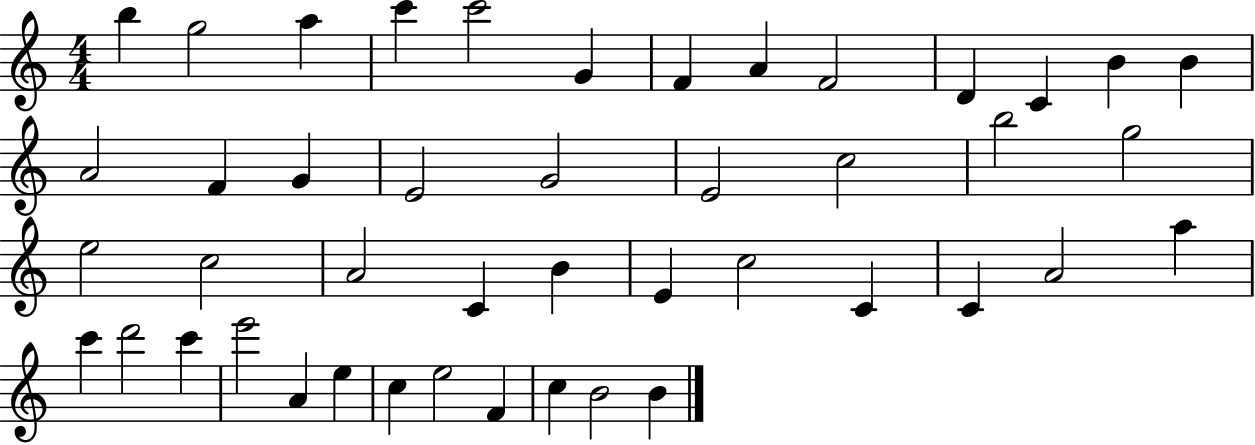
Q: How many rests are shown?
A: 0